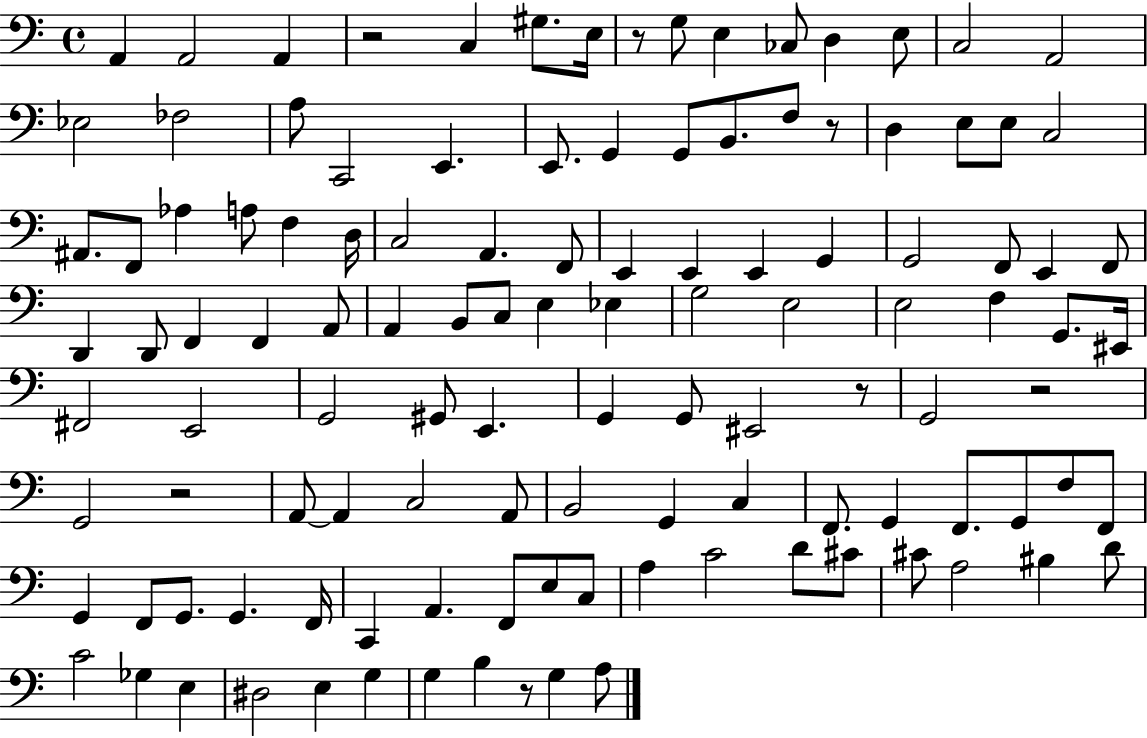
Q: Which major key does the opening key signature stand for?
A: C major